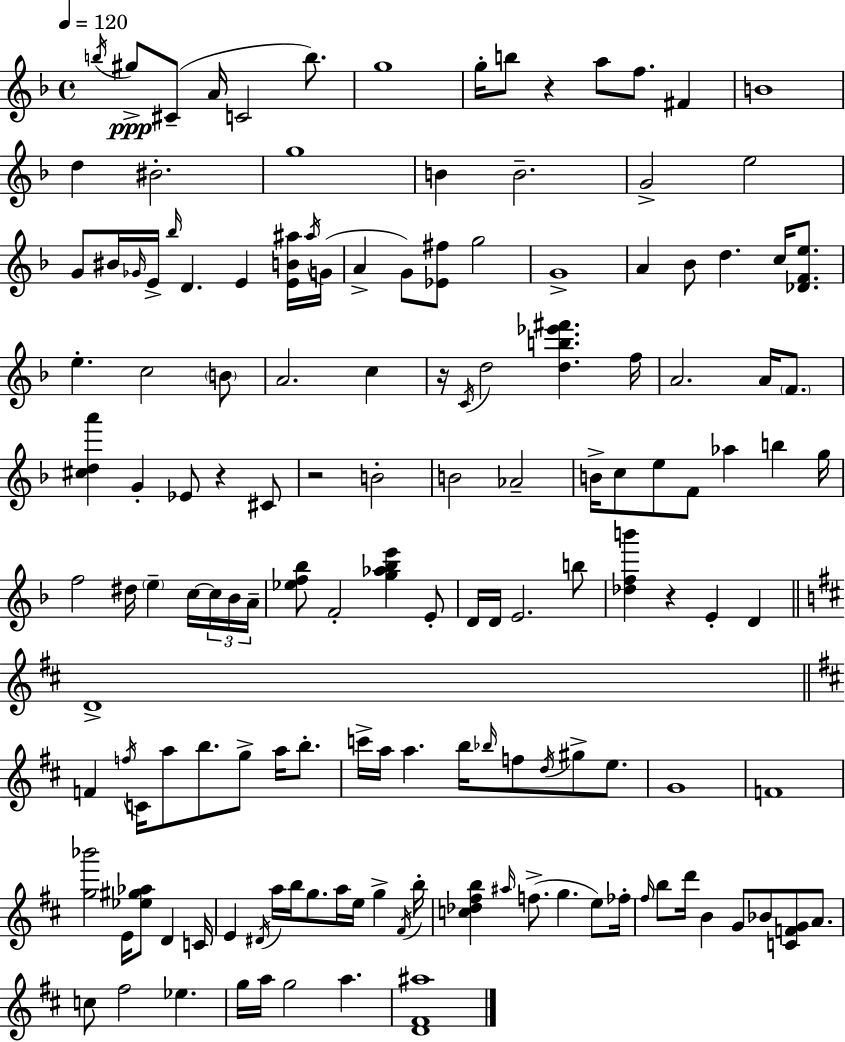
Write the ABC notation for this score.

X:1
T:
M:C
L:1/8
Q:1/4=120
K:F
{/=b/2} !ppp!!accent!^g (!tenuto!^C A/2 =C4 =b3/2) | g8 | .g/2 =b z2 a f3/2 ^F2 | =B8 |
d2 .^B6 | g8 | =B2 !tenuto!=B6 | !accent!G4 e4 |
G ^B/2 {_G/2} !accent!E/2 {_b/2} D3 E2 [E=B^a]/2 {/^a/2} (=G/2 | !accent!A2 G) [_E^f] g4 | !accent!G8 | A2 B d3 c/2 [_DFe]3/2 |
.e3 c4 =B | A6 c2 | z/2 {/C/2} d4 [d=b_e'^f']3 =f/2 | A6 A/2 F3/2 |
[^cda']2 .G2 _E z2 ^C | z4 .=B4 | =B4 !tenuto!_A4 | !accent!=B/2 c e F _a2 =b2 g/2 |
f4 ^d/2 !tenuto!e2 c/2- (3c/2 B/2 !tenuto!A/2 | [_efb] .F4 [g_ab=e']2 .=E | D/2 D/2 E6 =b | [_df=b']2 z2 .E2 =D2 ||
K:D
!accent!D8 ||
K:D
=F2 {/=f/2} =C/2 a b3/2 !accent!g a/2 .b3/2 | !accent!=c'/2 a/2 a3 b/2 {_b/2} =f {/d/2} !accent!^g e3/2 | G8 | =F8 |
[g_b']4 E/2 [_e^g_a] D2 =C/2 | E2 {/^D/2} a/2 b/2 g3/2 a/2 e/2 !accent!g2 {/F/2} .b/2 | [=c_dfb]2 {^a/2} (!accent!=f3/2 g3 e) ._f/2 | {f/2} b d'/2 B2 G _B [=C=FG] A3/2 |
=c f4 _e3 | g/2 a/2 g4 a3 | [DF^a]8 |]